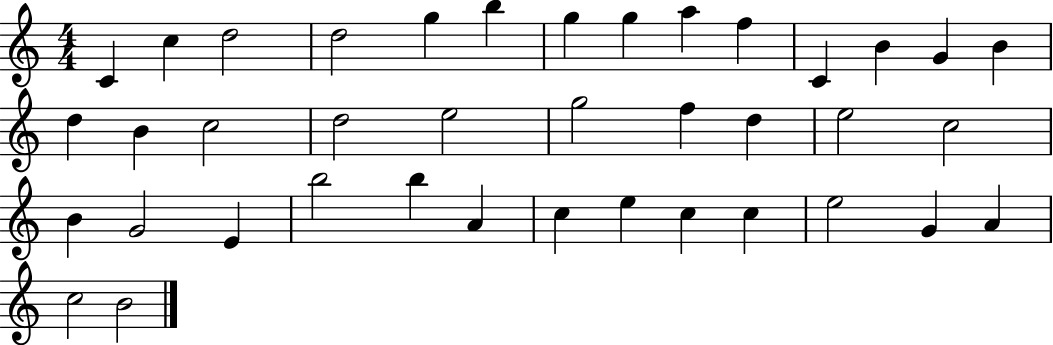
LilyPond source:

{
  \clef treble
  \numericTimeSignature
  \time 4/4
  \key c \major
  c'4 c''4 d''2 | d''2 g''4 b''4 | g''4 g''4 a''4 f''4 | c'4 b'4 g'4 b'4 | \break d''4 b'4 c''2 | d''2 e''2 | g''2 f''4 d''4 | e''2 c''2 | \break b'4 g'2 e'4 | b''2 b''4 a'4 | c''4 e''4 c''4 c''4 | e''2 g'4 a'4 | \break c''2 b'2 | \bar "|."
}